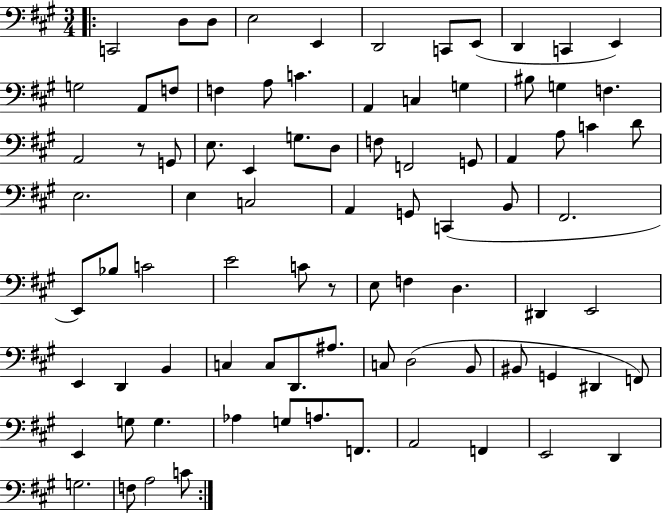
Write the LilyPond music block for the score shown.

{
  \clef bass
  \numericTimeSignature
  \time 3/4
  \key a \major
  \repeat volta 2 { \bar ".|:" c,2 d8 d8 | e2 e,4 | d,2 c,8 e,8( | d,4 c,4 e,4) | \break g2 a,8 f8 | f4 a8 c'4. | a,4 c4 g4 | bis8 g4 f4. | \break a,2 r8 g,8 | e8. e,4 g8. d8 | f8 f,2 g,8 | a,4 a8 c'4 d'8 | \break e2. | e4 c2 | a,4 g,8 c,4( b,8 | fis,2. | \break e,8) bes8 c'2 | e'2 c'8 r8 | e8 f4 d4. | dis,4 e,2 | \break e,4 d,4 b,4 | c4 c8 d,8. ais8. | c8 d2( b,8 | bis,8 g,4 dis,4 f,8) | \break e,4 g8 g4. | aes4 g8 a8. f,8. | a,2 f,4 | e,2 d,4 | \break g2. | f8 a2 c'8 | }
}